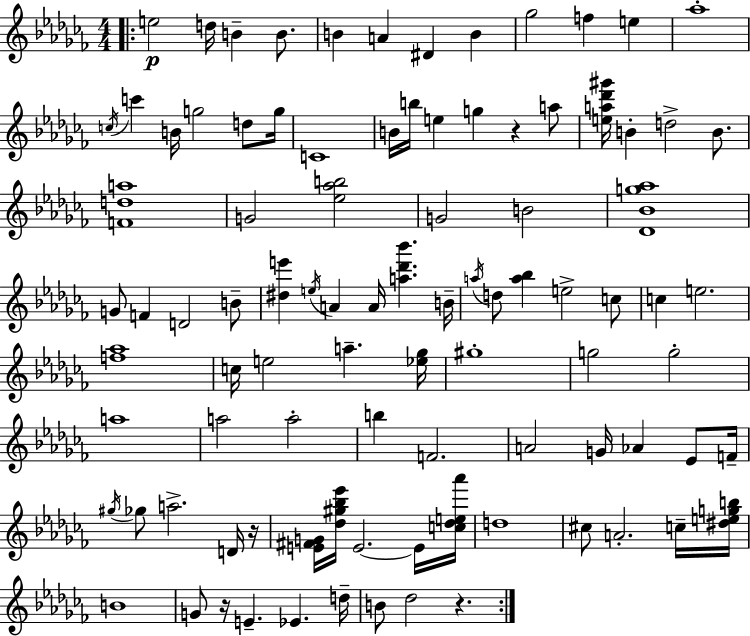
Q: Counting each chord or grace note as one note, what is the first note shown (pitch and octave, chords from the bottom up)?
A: E5